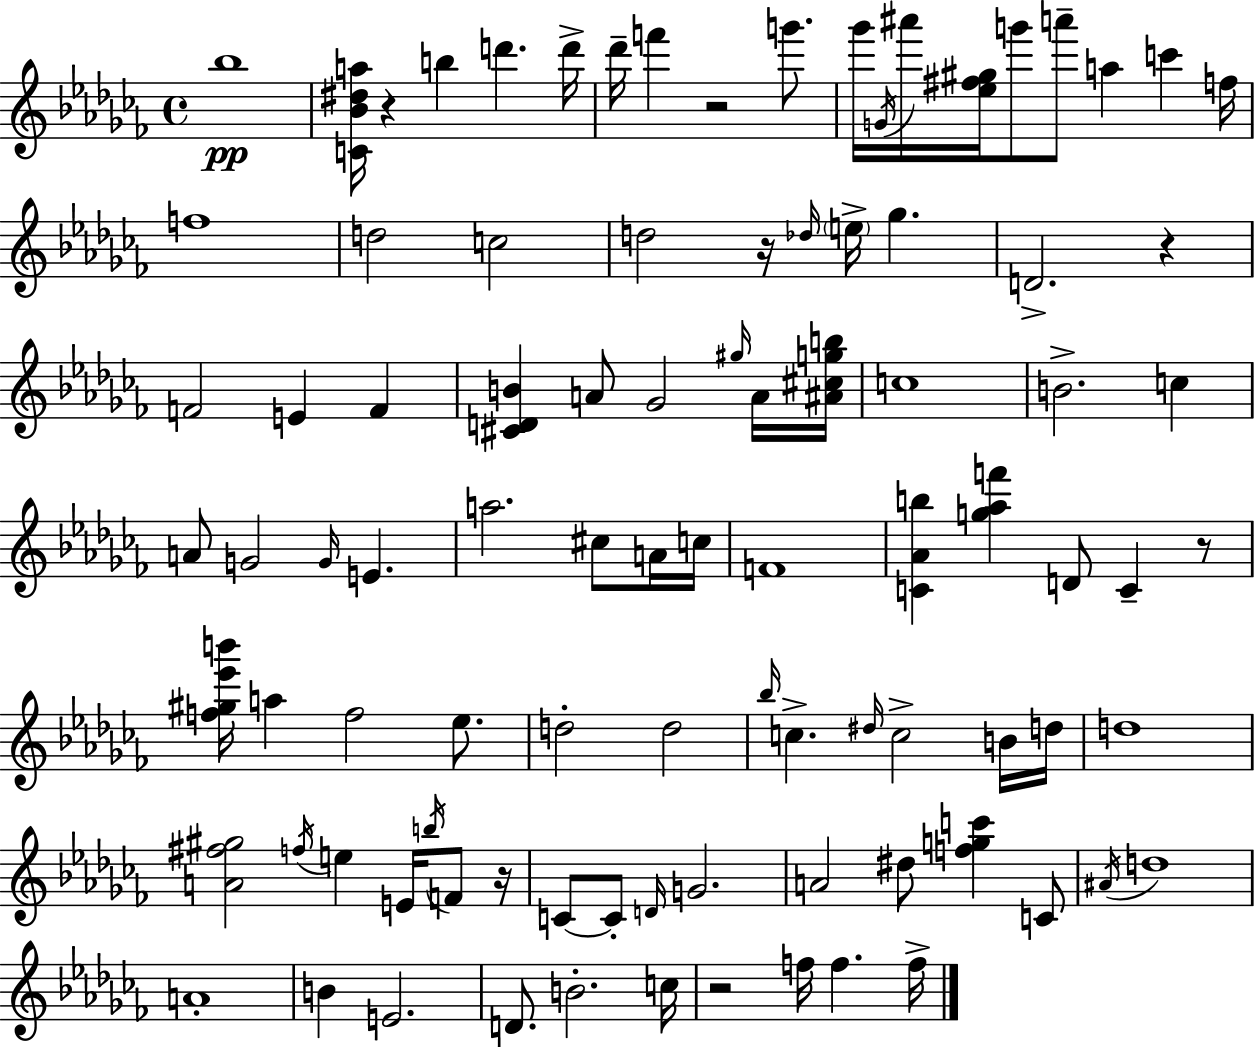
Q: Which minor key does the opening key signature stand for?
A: Ab minor